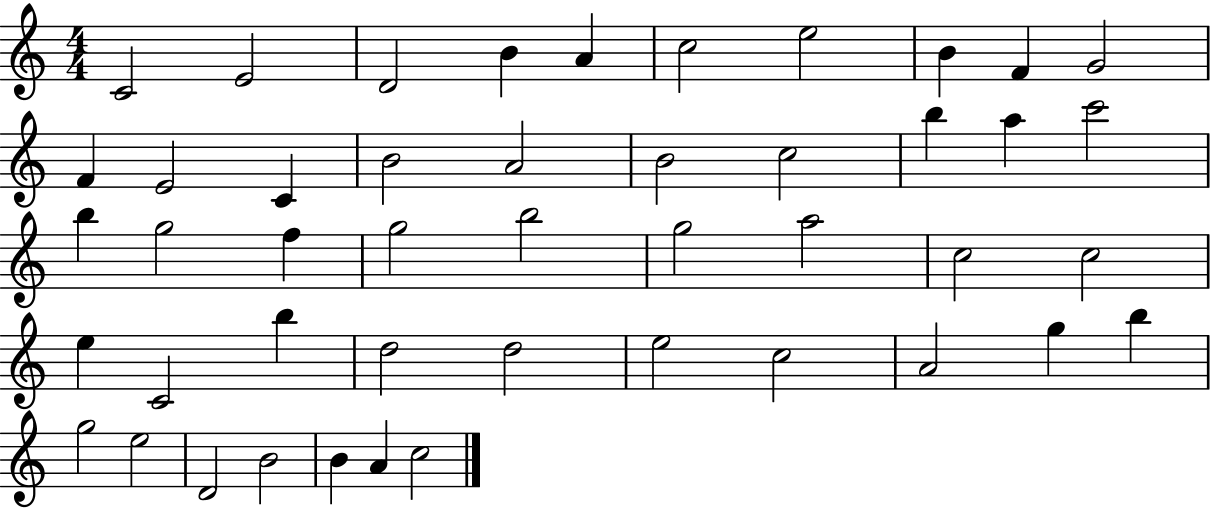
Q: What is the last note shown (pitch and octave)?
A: C5